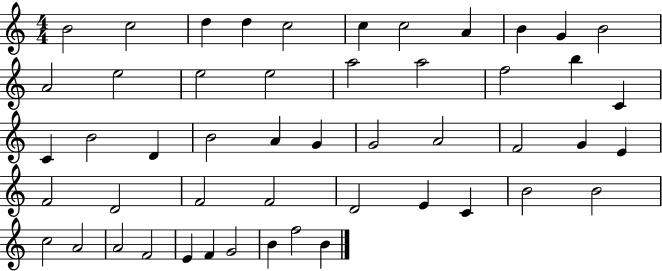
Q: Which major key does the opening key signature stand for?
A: C major